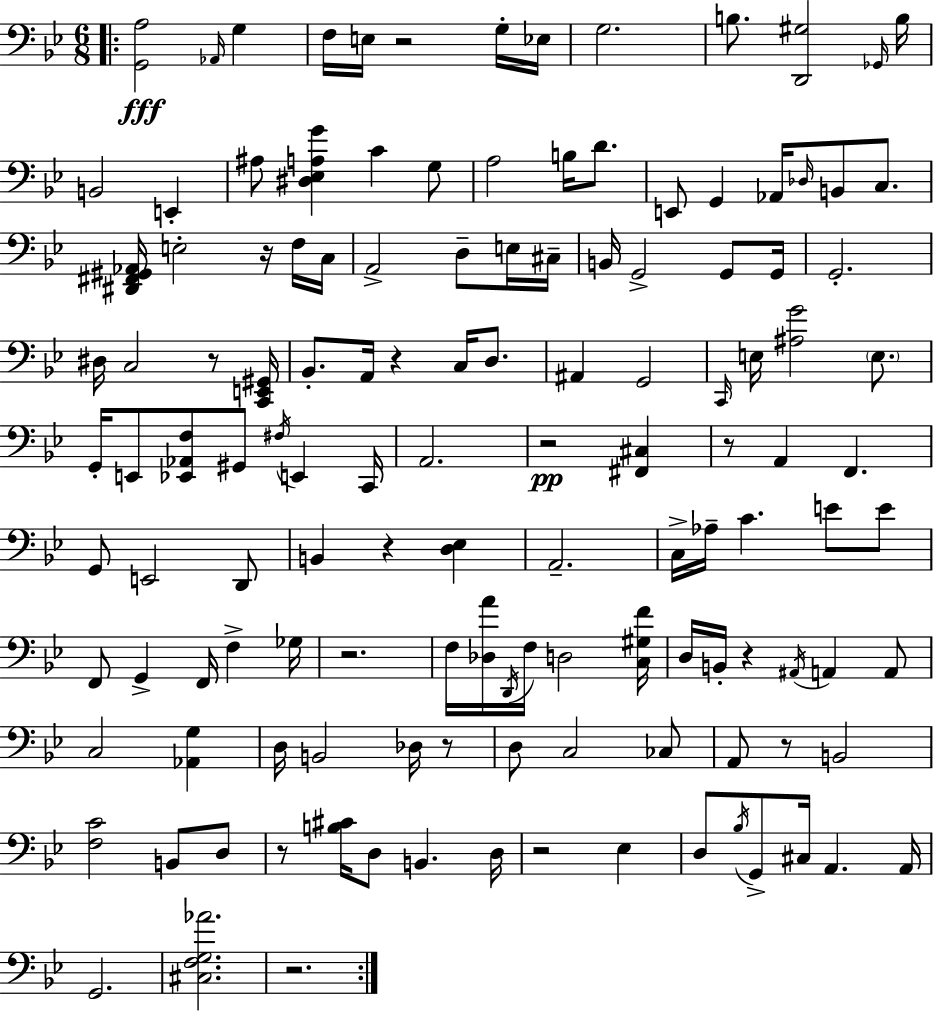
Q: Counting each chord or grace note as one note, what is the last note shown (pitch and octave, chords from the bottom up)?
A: [C#3,F3,G3,Ab4]